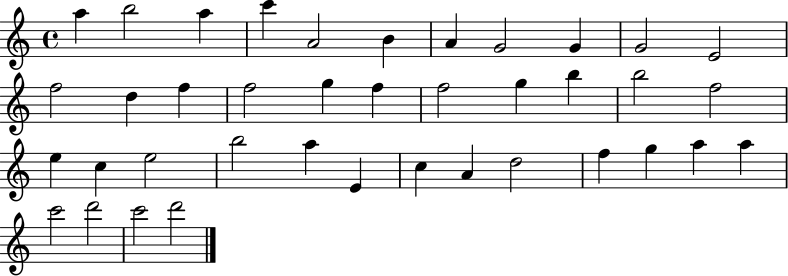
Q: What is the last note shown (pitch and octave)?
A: D6